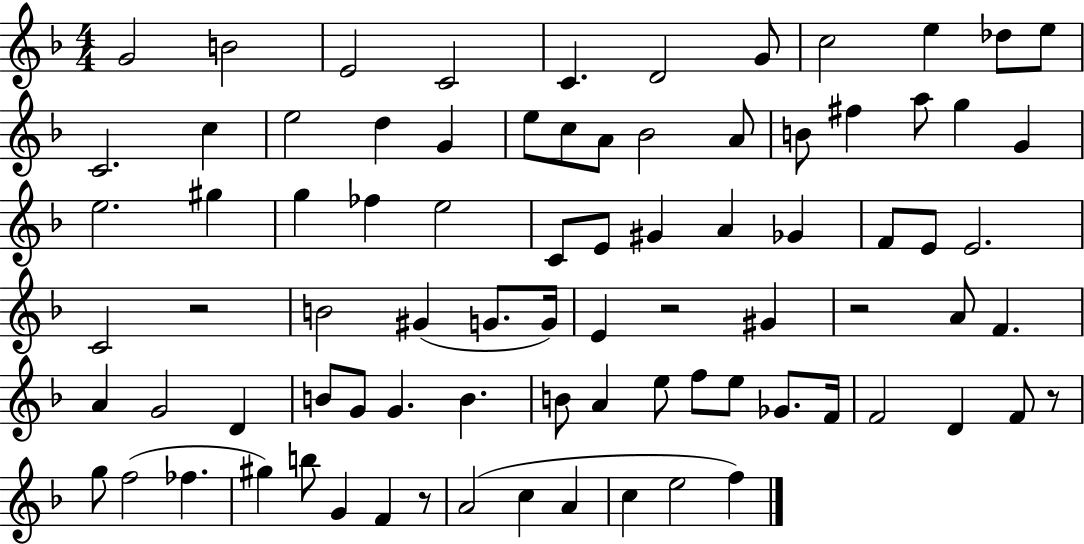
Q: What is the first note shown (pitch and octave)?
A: G4